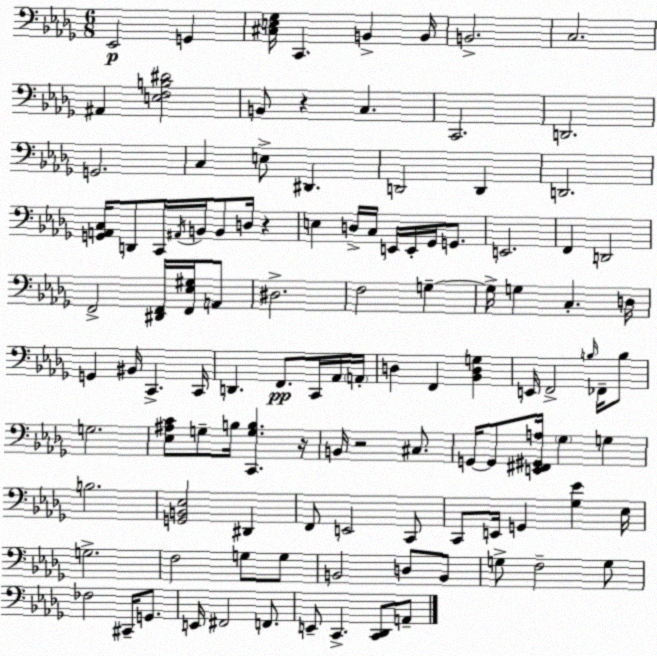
X:1
T:
M:6/8
L:1/8
K:Bbm clef=bass
!p!E,,4 =G,,2 | [^C,=E,G,]/2 =C,,3 !accent!=B,,2 =B,,/2 | !accent!=B,,6 | C,6 |
^A,,2 [=E,F,=B,^D]4 | =B,, z2 C,3 | C,,6 | =D,,6 |
=G,,6 | C,2 !accent!=E, ^D,,3 | =D,,4 =D,,2 | =D,,6 |
[=G,,=A,,C,]/2 =D,, C,,/2 {/^A,,/2} =B,,/2 =B,, =D,/2 z2 | =E,2 !accent!=D,/2 C,/2 =E,,/2 .=E,,/2 G,,/2 =G,,3/2 | =E,,6 | F,,2 =D,,4 |
!accent!F,,4 [^D,,F,,]/2 [F,,E,^G,]/2 =A,, | !accent!^D,6 | F,4 !tenuto!=G,2- | !accent!=G,/2 =G,2 .C,3 =D,/2 |
=G,,2 ^B,,/2 !accent!C,,3 C,,/2 | =D,,3 !pp!F,,3/2 C,,/2 A,,/2 .=A,,/2 | =D,2 F,,2 [B,,=D,=G,]2 | =E,,/2 !accent!F,,4 {=B,/2} !tenuto!_F,,/2 =B, |
=G,6 | [E,^A,C] !tenuto!=G, =B,/2 [C,,=G,=B,]3 z/2 | =B,,/2 z4 ^C,3/2 | =G,,/2- =G,, [=E,,^F,,^G,,=A,]/2 _G,2 =G,2 |
=B,6 | [=G,,=B,,E,]4 ^D,,2 | F,, =E,,4 C,, | C,, =E,,/2 =G,,2 [_G,_E]2 _E,/2 |
!accent!=G,6 | F,4 =G, =G, | =B,,4 =D, =B,, | !accent!=G, !tenuto!F,4 =G, |
_F,4 !tenuto!^C,,/2 =G,,3/2 | =E,,/2 ^F,,4 =F,,3/2 | !tenuto!=E,, !accent!C,,3 [C,,D,,] !tenuto!=A,, |]